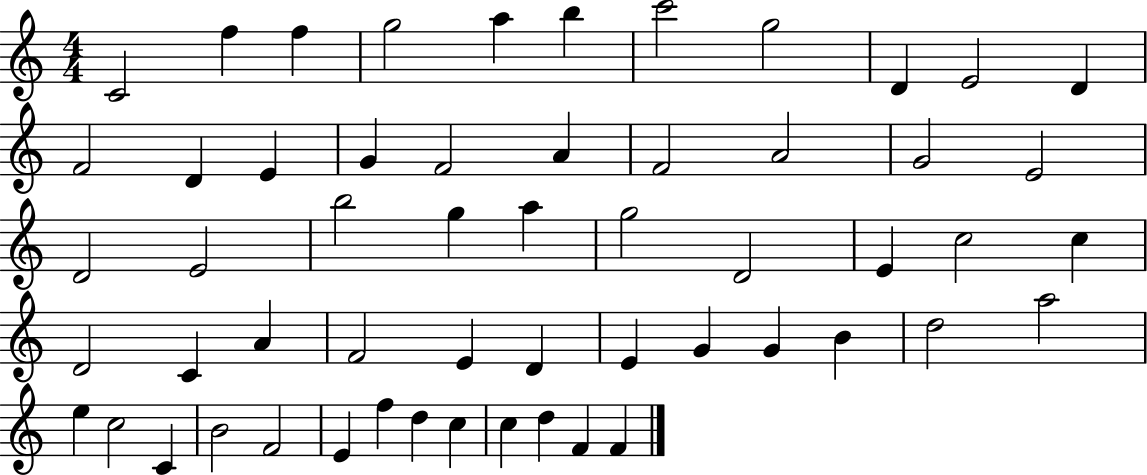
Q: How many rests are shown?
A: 0